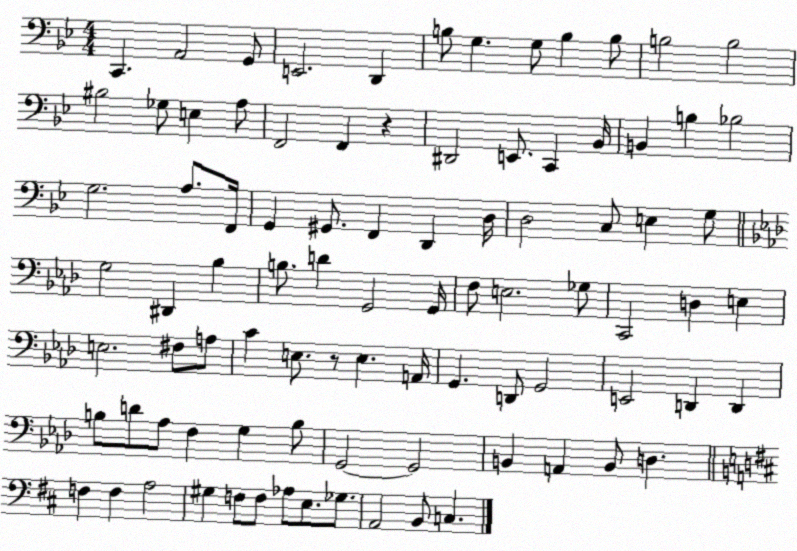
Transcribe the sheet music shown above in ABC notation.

X:1
T:
M:4/4
L:1/8
K:Bb clef=bass
C,,3 A,,4 G,, | =E,,6 D,,2 | =B, G,3 G, =B,2 =B, | =B,4 =B,4 |
^B,4 _G, =E,2 A, | F,,4 F,,2 z2 | ^D,,4 =E,,3/2 C,,2 B,,/2 | =B,,2 =B,2 _B,4 |
G,6 A,3/2 F,,/2 | G,,2 ^G,,3/2 F,,2 D,,2 D,/2 | D,4 C, =E,2 G, ||
K:Ab clef=bass
G,4 ^D,,2 B,2 | =B,3/2 =D2 G,,4 G,,/2 | F, =E,6 _G, | C,,4 =D,2 =E,2 |
=E,6 ^F, =A, | C2 =E,3/2 z =E,3 =A,,/2 | G,,3 =D,, G,,4 | =E,,4 =D,,2 =D,,2 |
=B, =D A, F,2 G,2 =B, | G,,4- G,,4 | =B,,2 =A,,2 =B,, =D,3 ||
K:Bm clef=bass
=F,2 =F,2 A,4 | ^G,2 =F, =F, _A, E,3/2 _G,3/2 | A,,4 B,, =C,3 |]